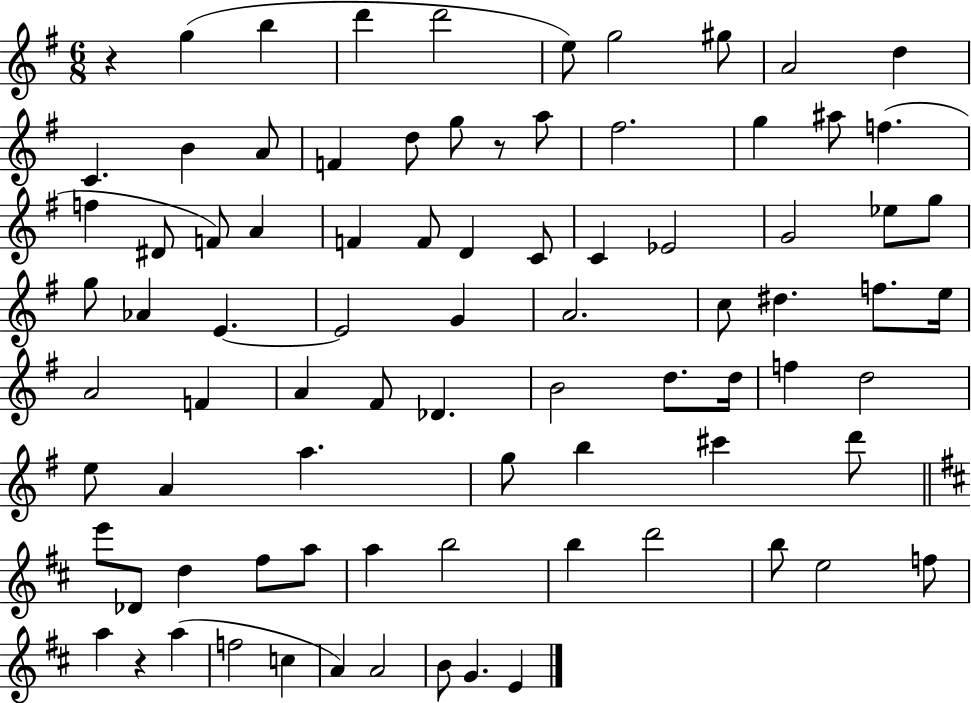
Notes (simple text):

R/q G5/q B5/q D6/q D6/h E5/e G5/h G#5/e A4/h D5/q C4/q. B4/q A4/e F4/q D5/e G5/e R/e A5/e F#5/h. G5/q A#5/e F5/q. F5/q D#4/e F4/e A4/q F4/q F4/e D4/q C4/e C4/q Eb4/h G4/h Eb5/e G5/e G5/e Ab4/q E4/q. E4/h G4/q A4/h. C5/e D#5/q. F5/e. E5/s A4/h F4/q A4/q F#4/e Db4/q. B4/h D5/e. D5/s F5/q D5/h E5/e A4/q A5/q. G5/e B5/q C#6/q D6/e E6/e Db4/e D5/q F#5/e A5/e A5/q B5/h B5/q D6/h B5/e E5/h F5/e A5/q R/q A5/q F5/h C5/q A4/q A4/h B4/e G4/q. E4/q